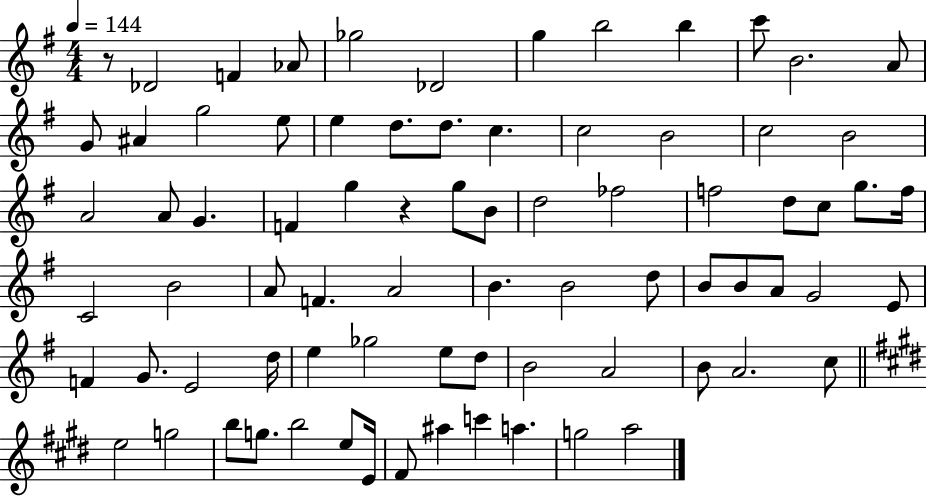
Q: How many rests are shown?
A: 2